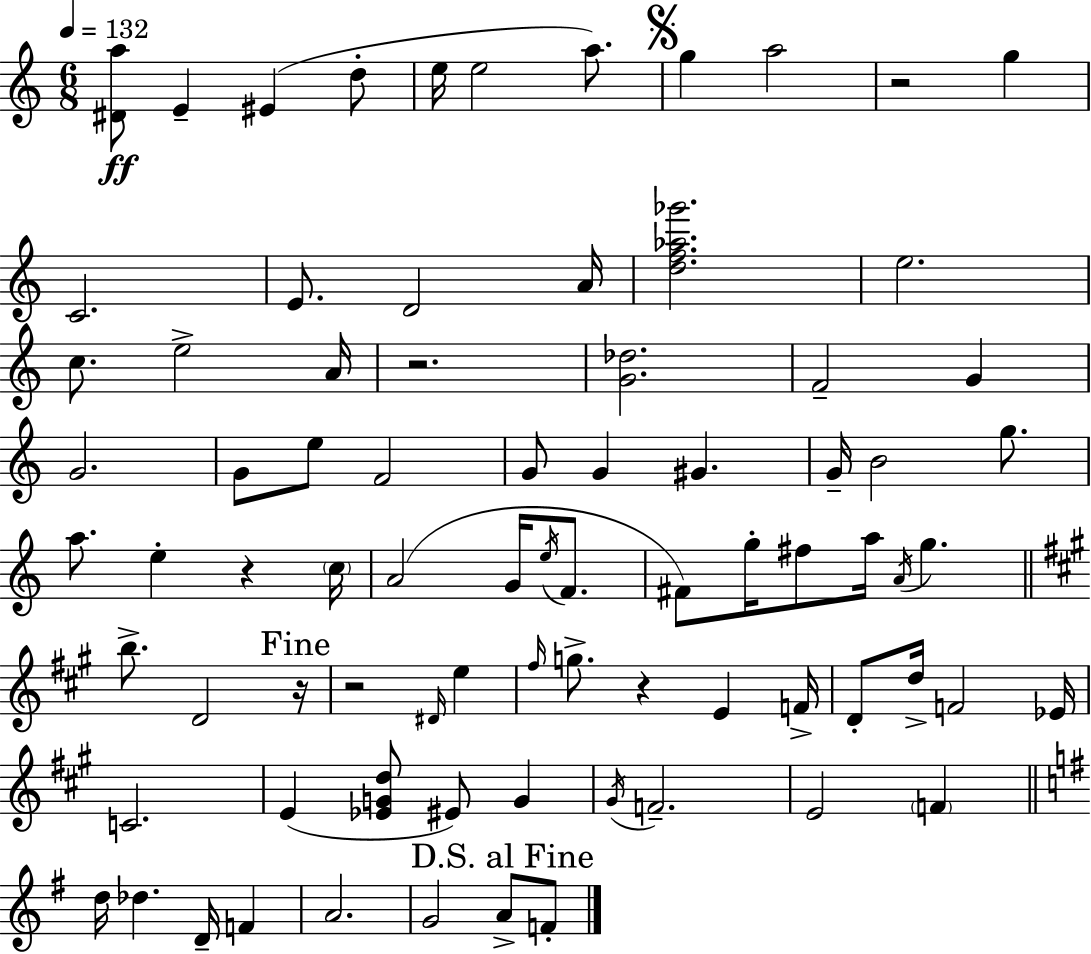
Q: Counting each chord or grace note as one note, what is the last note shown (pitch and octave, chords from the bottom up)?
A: F4